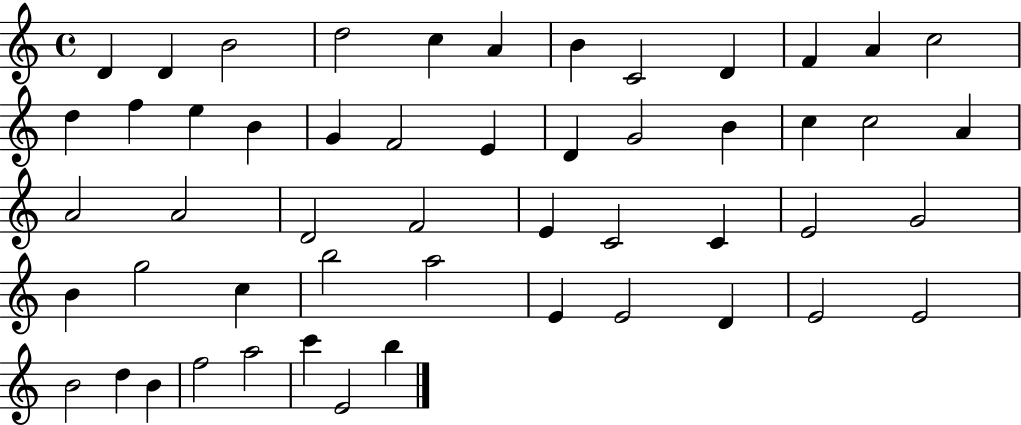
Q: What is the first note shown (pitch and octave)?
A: D4